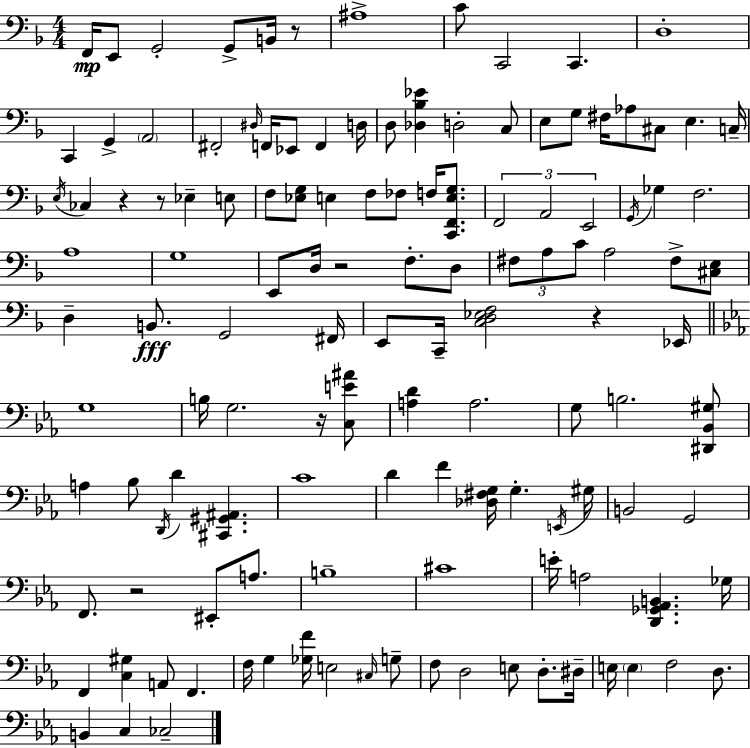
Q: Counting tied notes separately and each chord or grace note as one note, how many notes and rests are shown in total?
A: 128